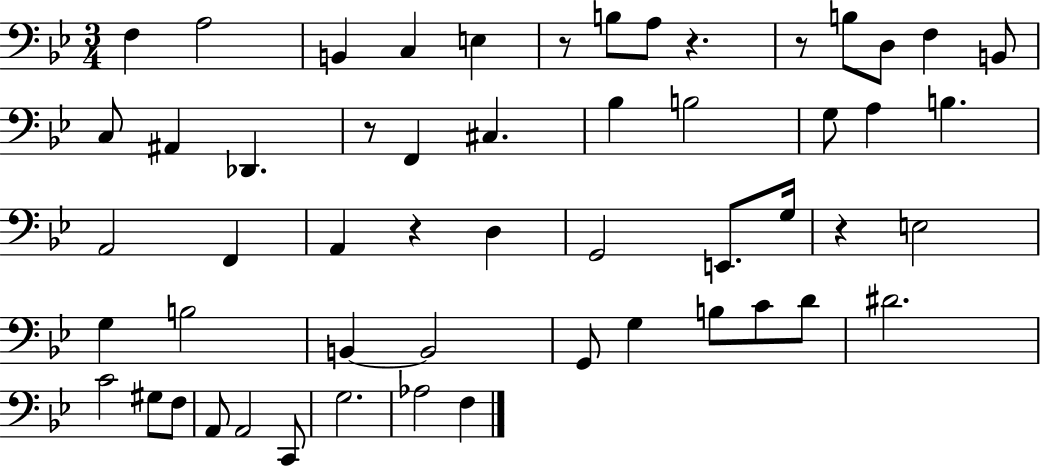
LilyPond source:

{
  \clef bass
  \numericTimeSignature
  \time 3/4
  \key bes \major
  f4 a2 | b,4 c4 e4 | r8 b8 a8 r4. | r8 b8 d8 f4 b,8 | \break c8 ais,4 des,4. | r8 f,4 cis4. | bes4 b2 | g8 a4 b4. | \break a,2 f,4 | a,4 r4 d4 | g,2 e,8. g16 | r4 e2 | \break g4 b2 | b,4~ b,2 | g,8 g4 b8 c'8 d'8 | dis'2. | \break c'2 gis8 f8 | a,8 a,2 c,8 | g2. | aes2 f4 | \break \bar "|."
}